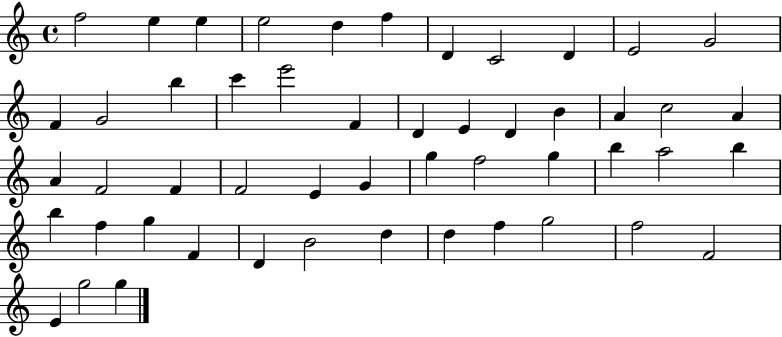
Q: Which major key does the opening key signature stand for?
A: C major